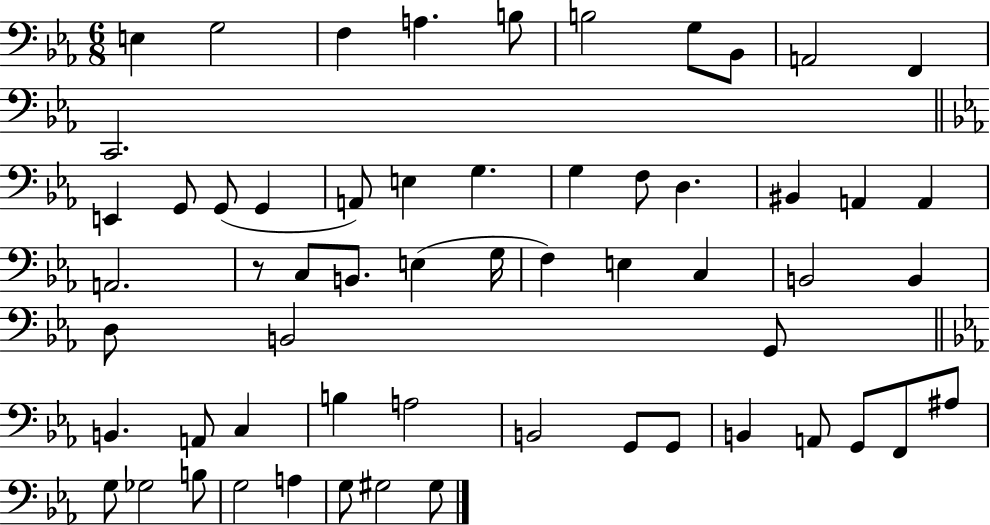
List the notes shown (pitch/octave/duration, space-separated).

E3/q G3/h F3/q A3/q. B3/e B3/h G3/e Bb2/e A2/h F2/q C2/h. E2/q G2/e G2/e G2/q A2/e E3/q G3/q. G3/q F3/e D3/q. B#2/q A2/q A2/q A2/h. R/e C3/e B2/e. E3/q G3/s F3/q E3/q C3/q B2/h B2/q D3/e B2/h G2/e B2/q. A2/e C3/q B3/q A3/h B2/h G2/e G2/e B2/q A2/e G2/e F2/e A#3/e G3/e Gb3/h B3/e G3/h A3/q G3/e G#3/h G#3/e